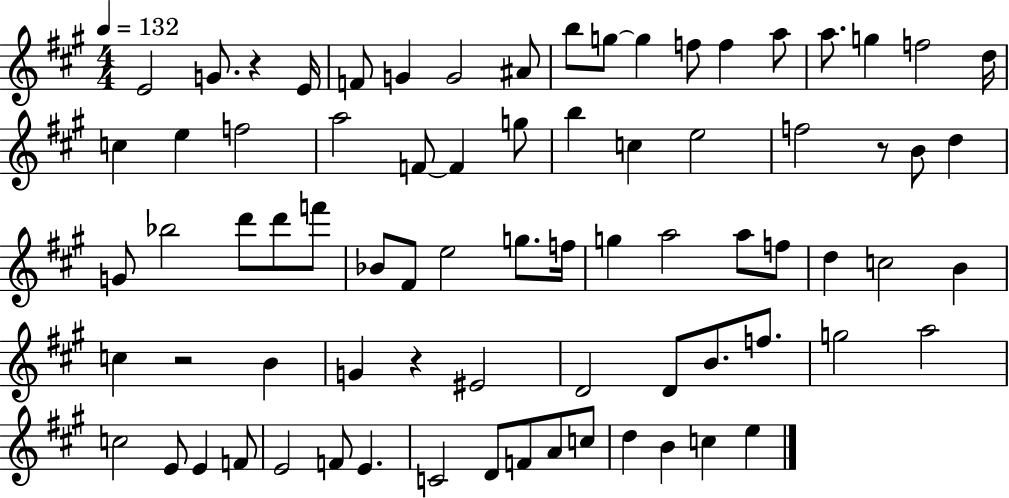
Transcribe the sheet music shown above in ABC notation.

X:1
T:
M:4/4
L:1/8
Q:1/4=132
K:A
E4 =G3/2 z2 E/2 | =F =G2 =G4 ^A | b =g- =g2 =f =f2 a | a3/2 =g2 =f4 d/2 |
=c2 e2 =f4 | a4 =F- =F2 =g | b2 =c2 e4 | =f4 z B d2 |
=G _b4 d' d' =f' | _B F e4 =g3/2 =f/2 | =g2 a4 a =f | d2 =c4 B2 |
=c2 z4 B2 | =G2 z2 ^E4 | D4 D B3/2 =f3/2 | =g4 a4 |
=c4 E E2 =F | E4 =F E3 | =C4 D =F A =c | d2 B2 =c2 e2 |]